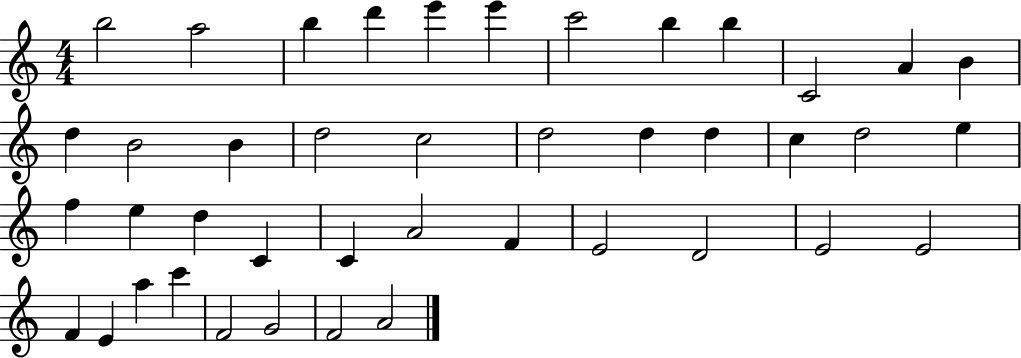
B5/h A5/h B5/q D6/q E6/q E6/q C6/h B5/q B5/q C4/h A4/q B4/q D5/q B4/h B4/q D5/h C5/h D5/h D5/q D5/q C5/q D5/h E5/q F5/q E5/q D5/q C4/q C4/q A4/h F4/q E4/h D4/h E4/h E4/h F4/q E4/q A5/q C6/q F4/h G4/h F4/h A4/h